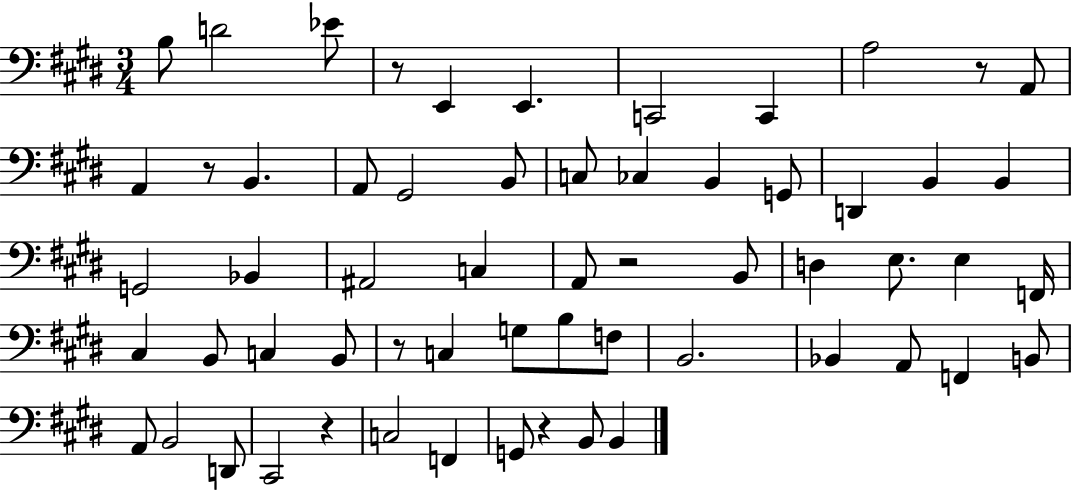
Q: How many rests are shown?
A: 7